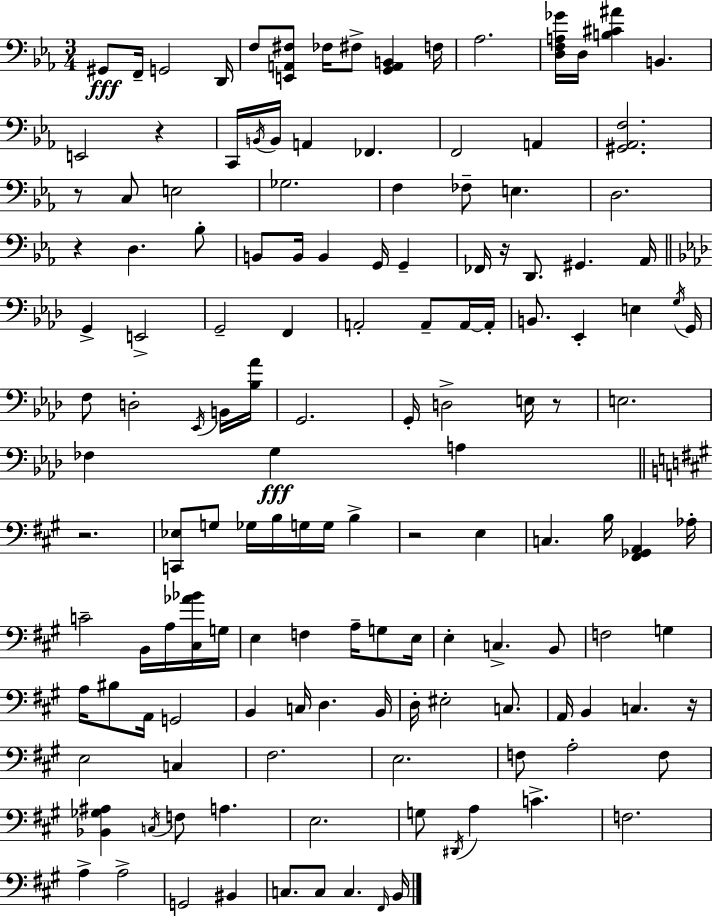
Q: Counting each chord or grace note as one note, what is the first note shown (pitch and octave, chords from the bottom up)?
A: G#2